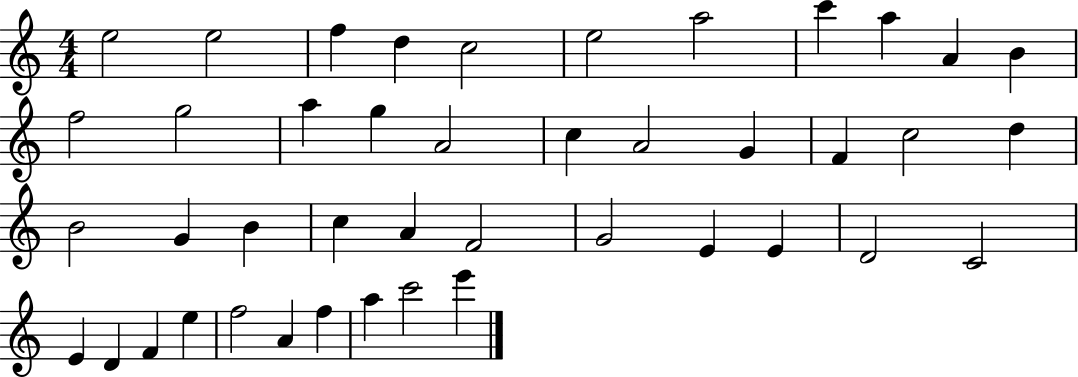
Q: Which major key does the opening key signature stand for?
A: C major